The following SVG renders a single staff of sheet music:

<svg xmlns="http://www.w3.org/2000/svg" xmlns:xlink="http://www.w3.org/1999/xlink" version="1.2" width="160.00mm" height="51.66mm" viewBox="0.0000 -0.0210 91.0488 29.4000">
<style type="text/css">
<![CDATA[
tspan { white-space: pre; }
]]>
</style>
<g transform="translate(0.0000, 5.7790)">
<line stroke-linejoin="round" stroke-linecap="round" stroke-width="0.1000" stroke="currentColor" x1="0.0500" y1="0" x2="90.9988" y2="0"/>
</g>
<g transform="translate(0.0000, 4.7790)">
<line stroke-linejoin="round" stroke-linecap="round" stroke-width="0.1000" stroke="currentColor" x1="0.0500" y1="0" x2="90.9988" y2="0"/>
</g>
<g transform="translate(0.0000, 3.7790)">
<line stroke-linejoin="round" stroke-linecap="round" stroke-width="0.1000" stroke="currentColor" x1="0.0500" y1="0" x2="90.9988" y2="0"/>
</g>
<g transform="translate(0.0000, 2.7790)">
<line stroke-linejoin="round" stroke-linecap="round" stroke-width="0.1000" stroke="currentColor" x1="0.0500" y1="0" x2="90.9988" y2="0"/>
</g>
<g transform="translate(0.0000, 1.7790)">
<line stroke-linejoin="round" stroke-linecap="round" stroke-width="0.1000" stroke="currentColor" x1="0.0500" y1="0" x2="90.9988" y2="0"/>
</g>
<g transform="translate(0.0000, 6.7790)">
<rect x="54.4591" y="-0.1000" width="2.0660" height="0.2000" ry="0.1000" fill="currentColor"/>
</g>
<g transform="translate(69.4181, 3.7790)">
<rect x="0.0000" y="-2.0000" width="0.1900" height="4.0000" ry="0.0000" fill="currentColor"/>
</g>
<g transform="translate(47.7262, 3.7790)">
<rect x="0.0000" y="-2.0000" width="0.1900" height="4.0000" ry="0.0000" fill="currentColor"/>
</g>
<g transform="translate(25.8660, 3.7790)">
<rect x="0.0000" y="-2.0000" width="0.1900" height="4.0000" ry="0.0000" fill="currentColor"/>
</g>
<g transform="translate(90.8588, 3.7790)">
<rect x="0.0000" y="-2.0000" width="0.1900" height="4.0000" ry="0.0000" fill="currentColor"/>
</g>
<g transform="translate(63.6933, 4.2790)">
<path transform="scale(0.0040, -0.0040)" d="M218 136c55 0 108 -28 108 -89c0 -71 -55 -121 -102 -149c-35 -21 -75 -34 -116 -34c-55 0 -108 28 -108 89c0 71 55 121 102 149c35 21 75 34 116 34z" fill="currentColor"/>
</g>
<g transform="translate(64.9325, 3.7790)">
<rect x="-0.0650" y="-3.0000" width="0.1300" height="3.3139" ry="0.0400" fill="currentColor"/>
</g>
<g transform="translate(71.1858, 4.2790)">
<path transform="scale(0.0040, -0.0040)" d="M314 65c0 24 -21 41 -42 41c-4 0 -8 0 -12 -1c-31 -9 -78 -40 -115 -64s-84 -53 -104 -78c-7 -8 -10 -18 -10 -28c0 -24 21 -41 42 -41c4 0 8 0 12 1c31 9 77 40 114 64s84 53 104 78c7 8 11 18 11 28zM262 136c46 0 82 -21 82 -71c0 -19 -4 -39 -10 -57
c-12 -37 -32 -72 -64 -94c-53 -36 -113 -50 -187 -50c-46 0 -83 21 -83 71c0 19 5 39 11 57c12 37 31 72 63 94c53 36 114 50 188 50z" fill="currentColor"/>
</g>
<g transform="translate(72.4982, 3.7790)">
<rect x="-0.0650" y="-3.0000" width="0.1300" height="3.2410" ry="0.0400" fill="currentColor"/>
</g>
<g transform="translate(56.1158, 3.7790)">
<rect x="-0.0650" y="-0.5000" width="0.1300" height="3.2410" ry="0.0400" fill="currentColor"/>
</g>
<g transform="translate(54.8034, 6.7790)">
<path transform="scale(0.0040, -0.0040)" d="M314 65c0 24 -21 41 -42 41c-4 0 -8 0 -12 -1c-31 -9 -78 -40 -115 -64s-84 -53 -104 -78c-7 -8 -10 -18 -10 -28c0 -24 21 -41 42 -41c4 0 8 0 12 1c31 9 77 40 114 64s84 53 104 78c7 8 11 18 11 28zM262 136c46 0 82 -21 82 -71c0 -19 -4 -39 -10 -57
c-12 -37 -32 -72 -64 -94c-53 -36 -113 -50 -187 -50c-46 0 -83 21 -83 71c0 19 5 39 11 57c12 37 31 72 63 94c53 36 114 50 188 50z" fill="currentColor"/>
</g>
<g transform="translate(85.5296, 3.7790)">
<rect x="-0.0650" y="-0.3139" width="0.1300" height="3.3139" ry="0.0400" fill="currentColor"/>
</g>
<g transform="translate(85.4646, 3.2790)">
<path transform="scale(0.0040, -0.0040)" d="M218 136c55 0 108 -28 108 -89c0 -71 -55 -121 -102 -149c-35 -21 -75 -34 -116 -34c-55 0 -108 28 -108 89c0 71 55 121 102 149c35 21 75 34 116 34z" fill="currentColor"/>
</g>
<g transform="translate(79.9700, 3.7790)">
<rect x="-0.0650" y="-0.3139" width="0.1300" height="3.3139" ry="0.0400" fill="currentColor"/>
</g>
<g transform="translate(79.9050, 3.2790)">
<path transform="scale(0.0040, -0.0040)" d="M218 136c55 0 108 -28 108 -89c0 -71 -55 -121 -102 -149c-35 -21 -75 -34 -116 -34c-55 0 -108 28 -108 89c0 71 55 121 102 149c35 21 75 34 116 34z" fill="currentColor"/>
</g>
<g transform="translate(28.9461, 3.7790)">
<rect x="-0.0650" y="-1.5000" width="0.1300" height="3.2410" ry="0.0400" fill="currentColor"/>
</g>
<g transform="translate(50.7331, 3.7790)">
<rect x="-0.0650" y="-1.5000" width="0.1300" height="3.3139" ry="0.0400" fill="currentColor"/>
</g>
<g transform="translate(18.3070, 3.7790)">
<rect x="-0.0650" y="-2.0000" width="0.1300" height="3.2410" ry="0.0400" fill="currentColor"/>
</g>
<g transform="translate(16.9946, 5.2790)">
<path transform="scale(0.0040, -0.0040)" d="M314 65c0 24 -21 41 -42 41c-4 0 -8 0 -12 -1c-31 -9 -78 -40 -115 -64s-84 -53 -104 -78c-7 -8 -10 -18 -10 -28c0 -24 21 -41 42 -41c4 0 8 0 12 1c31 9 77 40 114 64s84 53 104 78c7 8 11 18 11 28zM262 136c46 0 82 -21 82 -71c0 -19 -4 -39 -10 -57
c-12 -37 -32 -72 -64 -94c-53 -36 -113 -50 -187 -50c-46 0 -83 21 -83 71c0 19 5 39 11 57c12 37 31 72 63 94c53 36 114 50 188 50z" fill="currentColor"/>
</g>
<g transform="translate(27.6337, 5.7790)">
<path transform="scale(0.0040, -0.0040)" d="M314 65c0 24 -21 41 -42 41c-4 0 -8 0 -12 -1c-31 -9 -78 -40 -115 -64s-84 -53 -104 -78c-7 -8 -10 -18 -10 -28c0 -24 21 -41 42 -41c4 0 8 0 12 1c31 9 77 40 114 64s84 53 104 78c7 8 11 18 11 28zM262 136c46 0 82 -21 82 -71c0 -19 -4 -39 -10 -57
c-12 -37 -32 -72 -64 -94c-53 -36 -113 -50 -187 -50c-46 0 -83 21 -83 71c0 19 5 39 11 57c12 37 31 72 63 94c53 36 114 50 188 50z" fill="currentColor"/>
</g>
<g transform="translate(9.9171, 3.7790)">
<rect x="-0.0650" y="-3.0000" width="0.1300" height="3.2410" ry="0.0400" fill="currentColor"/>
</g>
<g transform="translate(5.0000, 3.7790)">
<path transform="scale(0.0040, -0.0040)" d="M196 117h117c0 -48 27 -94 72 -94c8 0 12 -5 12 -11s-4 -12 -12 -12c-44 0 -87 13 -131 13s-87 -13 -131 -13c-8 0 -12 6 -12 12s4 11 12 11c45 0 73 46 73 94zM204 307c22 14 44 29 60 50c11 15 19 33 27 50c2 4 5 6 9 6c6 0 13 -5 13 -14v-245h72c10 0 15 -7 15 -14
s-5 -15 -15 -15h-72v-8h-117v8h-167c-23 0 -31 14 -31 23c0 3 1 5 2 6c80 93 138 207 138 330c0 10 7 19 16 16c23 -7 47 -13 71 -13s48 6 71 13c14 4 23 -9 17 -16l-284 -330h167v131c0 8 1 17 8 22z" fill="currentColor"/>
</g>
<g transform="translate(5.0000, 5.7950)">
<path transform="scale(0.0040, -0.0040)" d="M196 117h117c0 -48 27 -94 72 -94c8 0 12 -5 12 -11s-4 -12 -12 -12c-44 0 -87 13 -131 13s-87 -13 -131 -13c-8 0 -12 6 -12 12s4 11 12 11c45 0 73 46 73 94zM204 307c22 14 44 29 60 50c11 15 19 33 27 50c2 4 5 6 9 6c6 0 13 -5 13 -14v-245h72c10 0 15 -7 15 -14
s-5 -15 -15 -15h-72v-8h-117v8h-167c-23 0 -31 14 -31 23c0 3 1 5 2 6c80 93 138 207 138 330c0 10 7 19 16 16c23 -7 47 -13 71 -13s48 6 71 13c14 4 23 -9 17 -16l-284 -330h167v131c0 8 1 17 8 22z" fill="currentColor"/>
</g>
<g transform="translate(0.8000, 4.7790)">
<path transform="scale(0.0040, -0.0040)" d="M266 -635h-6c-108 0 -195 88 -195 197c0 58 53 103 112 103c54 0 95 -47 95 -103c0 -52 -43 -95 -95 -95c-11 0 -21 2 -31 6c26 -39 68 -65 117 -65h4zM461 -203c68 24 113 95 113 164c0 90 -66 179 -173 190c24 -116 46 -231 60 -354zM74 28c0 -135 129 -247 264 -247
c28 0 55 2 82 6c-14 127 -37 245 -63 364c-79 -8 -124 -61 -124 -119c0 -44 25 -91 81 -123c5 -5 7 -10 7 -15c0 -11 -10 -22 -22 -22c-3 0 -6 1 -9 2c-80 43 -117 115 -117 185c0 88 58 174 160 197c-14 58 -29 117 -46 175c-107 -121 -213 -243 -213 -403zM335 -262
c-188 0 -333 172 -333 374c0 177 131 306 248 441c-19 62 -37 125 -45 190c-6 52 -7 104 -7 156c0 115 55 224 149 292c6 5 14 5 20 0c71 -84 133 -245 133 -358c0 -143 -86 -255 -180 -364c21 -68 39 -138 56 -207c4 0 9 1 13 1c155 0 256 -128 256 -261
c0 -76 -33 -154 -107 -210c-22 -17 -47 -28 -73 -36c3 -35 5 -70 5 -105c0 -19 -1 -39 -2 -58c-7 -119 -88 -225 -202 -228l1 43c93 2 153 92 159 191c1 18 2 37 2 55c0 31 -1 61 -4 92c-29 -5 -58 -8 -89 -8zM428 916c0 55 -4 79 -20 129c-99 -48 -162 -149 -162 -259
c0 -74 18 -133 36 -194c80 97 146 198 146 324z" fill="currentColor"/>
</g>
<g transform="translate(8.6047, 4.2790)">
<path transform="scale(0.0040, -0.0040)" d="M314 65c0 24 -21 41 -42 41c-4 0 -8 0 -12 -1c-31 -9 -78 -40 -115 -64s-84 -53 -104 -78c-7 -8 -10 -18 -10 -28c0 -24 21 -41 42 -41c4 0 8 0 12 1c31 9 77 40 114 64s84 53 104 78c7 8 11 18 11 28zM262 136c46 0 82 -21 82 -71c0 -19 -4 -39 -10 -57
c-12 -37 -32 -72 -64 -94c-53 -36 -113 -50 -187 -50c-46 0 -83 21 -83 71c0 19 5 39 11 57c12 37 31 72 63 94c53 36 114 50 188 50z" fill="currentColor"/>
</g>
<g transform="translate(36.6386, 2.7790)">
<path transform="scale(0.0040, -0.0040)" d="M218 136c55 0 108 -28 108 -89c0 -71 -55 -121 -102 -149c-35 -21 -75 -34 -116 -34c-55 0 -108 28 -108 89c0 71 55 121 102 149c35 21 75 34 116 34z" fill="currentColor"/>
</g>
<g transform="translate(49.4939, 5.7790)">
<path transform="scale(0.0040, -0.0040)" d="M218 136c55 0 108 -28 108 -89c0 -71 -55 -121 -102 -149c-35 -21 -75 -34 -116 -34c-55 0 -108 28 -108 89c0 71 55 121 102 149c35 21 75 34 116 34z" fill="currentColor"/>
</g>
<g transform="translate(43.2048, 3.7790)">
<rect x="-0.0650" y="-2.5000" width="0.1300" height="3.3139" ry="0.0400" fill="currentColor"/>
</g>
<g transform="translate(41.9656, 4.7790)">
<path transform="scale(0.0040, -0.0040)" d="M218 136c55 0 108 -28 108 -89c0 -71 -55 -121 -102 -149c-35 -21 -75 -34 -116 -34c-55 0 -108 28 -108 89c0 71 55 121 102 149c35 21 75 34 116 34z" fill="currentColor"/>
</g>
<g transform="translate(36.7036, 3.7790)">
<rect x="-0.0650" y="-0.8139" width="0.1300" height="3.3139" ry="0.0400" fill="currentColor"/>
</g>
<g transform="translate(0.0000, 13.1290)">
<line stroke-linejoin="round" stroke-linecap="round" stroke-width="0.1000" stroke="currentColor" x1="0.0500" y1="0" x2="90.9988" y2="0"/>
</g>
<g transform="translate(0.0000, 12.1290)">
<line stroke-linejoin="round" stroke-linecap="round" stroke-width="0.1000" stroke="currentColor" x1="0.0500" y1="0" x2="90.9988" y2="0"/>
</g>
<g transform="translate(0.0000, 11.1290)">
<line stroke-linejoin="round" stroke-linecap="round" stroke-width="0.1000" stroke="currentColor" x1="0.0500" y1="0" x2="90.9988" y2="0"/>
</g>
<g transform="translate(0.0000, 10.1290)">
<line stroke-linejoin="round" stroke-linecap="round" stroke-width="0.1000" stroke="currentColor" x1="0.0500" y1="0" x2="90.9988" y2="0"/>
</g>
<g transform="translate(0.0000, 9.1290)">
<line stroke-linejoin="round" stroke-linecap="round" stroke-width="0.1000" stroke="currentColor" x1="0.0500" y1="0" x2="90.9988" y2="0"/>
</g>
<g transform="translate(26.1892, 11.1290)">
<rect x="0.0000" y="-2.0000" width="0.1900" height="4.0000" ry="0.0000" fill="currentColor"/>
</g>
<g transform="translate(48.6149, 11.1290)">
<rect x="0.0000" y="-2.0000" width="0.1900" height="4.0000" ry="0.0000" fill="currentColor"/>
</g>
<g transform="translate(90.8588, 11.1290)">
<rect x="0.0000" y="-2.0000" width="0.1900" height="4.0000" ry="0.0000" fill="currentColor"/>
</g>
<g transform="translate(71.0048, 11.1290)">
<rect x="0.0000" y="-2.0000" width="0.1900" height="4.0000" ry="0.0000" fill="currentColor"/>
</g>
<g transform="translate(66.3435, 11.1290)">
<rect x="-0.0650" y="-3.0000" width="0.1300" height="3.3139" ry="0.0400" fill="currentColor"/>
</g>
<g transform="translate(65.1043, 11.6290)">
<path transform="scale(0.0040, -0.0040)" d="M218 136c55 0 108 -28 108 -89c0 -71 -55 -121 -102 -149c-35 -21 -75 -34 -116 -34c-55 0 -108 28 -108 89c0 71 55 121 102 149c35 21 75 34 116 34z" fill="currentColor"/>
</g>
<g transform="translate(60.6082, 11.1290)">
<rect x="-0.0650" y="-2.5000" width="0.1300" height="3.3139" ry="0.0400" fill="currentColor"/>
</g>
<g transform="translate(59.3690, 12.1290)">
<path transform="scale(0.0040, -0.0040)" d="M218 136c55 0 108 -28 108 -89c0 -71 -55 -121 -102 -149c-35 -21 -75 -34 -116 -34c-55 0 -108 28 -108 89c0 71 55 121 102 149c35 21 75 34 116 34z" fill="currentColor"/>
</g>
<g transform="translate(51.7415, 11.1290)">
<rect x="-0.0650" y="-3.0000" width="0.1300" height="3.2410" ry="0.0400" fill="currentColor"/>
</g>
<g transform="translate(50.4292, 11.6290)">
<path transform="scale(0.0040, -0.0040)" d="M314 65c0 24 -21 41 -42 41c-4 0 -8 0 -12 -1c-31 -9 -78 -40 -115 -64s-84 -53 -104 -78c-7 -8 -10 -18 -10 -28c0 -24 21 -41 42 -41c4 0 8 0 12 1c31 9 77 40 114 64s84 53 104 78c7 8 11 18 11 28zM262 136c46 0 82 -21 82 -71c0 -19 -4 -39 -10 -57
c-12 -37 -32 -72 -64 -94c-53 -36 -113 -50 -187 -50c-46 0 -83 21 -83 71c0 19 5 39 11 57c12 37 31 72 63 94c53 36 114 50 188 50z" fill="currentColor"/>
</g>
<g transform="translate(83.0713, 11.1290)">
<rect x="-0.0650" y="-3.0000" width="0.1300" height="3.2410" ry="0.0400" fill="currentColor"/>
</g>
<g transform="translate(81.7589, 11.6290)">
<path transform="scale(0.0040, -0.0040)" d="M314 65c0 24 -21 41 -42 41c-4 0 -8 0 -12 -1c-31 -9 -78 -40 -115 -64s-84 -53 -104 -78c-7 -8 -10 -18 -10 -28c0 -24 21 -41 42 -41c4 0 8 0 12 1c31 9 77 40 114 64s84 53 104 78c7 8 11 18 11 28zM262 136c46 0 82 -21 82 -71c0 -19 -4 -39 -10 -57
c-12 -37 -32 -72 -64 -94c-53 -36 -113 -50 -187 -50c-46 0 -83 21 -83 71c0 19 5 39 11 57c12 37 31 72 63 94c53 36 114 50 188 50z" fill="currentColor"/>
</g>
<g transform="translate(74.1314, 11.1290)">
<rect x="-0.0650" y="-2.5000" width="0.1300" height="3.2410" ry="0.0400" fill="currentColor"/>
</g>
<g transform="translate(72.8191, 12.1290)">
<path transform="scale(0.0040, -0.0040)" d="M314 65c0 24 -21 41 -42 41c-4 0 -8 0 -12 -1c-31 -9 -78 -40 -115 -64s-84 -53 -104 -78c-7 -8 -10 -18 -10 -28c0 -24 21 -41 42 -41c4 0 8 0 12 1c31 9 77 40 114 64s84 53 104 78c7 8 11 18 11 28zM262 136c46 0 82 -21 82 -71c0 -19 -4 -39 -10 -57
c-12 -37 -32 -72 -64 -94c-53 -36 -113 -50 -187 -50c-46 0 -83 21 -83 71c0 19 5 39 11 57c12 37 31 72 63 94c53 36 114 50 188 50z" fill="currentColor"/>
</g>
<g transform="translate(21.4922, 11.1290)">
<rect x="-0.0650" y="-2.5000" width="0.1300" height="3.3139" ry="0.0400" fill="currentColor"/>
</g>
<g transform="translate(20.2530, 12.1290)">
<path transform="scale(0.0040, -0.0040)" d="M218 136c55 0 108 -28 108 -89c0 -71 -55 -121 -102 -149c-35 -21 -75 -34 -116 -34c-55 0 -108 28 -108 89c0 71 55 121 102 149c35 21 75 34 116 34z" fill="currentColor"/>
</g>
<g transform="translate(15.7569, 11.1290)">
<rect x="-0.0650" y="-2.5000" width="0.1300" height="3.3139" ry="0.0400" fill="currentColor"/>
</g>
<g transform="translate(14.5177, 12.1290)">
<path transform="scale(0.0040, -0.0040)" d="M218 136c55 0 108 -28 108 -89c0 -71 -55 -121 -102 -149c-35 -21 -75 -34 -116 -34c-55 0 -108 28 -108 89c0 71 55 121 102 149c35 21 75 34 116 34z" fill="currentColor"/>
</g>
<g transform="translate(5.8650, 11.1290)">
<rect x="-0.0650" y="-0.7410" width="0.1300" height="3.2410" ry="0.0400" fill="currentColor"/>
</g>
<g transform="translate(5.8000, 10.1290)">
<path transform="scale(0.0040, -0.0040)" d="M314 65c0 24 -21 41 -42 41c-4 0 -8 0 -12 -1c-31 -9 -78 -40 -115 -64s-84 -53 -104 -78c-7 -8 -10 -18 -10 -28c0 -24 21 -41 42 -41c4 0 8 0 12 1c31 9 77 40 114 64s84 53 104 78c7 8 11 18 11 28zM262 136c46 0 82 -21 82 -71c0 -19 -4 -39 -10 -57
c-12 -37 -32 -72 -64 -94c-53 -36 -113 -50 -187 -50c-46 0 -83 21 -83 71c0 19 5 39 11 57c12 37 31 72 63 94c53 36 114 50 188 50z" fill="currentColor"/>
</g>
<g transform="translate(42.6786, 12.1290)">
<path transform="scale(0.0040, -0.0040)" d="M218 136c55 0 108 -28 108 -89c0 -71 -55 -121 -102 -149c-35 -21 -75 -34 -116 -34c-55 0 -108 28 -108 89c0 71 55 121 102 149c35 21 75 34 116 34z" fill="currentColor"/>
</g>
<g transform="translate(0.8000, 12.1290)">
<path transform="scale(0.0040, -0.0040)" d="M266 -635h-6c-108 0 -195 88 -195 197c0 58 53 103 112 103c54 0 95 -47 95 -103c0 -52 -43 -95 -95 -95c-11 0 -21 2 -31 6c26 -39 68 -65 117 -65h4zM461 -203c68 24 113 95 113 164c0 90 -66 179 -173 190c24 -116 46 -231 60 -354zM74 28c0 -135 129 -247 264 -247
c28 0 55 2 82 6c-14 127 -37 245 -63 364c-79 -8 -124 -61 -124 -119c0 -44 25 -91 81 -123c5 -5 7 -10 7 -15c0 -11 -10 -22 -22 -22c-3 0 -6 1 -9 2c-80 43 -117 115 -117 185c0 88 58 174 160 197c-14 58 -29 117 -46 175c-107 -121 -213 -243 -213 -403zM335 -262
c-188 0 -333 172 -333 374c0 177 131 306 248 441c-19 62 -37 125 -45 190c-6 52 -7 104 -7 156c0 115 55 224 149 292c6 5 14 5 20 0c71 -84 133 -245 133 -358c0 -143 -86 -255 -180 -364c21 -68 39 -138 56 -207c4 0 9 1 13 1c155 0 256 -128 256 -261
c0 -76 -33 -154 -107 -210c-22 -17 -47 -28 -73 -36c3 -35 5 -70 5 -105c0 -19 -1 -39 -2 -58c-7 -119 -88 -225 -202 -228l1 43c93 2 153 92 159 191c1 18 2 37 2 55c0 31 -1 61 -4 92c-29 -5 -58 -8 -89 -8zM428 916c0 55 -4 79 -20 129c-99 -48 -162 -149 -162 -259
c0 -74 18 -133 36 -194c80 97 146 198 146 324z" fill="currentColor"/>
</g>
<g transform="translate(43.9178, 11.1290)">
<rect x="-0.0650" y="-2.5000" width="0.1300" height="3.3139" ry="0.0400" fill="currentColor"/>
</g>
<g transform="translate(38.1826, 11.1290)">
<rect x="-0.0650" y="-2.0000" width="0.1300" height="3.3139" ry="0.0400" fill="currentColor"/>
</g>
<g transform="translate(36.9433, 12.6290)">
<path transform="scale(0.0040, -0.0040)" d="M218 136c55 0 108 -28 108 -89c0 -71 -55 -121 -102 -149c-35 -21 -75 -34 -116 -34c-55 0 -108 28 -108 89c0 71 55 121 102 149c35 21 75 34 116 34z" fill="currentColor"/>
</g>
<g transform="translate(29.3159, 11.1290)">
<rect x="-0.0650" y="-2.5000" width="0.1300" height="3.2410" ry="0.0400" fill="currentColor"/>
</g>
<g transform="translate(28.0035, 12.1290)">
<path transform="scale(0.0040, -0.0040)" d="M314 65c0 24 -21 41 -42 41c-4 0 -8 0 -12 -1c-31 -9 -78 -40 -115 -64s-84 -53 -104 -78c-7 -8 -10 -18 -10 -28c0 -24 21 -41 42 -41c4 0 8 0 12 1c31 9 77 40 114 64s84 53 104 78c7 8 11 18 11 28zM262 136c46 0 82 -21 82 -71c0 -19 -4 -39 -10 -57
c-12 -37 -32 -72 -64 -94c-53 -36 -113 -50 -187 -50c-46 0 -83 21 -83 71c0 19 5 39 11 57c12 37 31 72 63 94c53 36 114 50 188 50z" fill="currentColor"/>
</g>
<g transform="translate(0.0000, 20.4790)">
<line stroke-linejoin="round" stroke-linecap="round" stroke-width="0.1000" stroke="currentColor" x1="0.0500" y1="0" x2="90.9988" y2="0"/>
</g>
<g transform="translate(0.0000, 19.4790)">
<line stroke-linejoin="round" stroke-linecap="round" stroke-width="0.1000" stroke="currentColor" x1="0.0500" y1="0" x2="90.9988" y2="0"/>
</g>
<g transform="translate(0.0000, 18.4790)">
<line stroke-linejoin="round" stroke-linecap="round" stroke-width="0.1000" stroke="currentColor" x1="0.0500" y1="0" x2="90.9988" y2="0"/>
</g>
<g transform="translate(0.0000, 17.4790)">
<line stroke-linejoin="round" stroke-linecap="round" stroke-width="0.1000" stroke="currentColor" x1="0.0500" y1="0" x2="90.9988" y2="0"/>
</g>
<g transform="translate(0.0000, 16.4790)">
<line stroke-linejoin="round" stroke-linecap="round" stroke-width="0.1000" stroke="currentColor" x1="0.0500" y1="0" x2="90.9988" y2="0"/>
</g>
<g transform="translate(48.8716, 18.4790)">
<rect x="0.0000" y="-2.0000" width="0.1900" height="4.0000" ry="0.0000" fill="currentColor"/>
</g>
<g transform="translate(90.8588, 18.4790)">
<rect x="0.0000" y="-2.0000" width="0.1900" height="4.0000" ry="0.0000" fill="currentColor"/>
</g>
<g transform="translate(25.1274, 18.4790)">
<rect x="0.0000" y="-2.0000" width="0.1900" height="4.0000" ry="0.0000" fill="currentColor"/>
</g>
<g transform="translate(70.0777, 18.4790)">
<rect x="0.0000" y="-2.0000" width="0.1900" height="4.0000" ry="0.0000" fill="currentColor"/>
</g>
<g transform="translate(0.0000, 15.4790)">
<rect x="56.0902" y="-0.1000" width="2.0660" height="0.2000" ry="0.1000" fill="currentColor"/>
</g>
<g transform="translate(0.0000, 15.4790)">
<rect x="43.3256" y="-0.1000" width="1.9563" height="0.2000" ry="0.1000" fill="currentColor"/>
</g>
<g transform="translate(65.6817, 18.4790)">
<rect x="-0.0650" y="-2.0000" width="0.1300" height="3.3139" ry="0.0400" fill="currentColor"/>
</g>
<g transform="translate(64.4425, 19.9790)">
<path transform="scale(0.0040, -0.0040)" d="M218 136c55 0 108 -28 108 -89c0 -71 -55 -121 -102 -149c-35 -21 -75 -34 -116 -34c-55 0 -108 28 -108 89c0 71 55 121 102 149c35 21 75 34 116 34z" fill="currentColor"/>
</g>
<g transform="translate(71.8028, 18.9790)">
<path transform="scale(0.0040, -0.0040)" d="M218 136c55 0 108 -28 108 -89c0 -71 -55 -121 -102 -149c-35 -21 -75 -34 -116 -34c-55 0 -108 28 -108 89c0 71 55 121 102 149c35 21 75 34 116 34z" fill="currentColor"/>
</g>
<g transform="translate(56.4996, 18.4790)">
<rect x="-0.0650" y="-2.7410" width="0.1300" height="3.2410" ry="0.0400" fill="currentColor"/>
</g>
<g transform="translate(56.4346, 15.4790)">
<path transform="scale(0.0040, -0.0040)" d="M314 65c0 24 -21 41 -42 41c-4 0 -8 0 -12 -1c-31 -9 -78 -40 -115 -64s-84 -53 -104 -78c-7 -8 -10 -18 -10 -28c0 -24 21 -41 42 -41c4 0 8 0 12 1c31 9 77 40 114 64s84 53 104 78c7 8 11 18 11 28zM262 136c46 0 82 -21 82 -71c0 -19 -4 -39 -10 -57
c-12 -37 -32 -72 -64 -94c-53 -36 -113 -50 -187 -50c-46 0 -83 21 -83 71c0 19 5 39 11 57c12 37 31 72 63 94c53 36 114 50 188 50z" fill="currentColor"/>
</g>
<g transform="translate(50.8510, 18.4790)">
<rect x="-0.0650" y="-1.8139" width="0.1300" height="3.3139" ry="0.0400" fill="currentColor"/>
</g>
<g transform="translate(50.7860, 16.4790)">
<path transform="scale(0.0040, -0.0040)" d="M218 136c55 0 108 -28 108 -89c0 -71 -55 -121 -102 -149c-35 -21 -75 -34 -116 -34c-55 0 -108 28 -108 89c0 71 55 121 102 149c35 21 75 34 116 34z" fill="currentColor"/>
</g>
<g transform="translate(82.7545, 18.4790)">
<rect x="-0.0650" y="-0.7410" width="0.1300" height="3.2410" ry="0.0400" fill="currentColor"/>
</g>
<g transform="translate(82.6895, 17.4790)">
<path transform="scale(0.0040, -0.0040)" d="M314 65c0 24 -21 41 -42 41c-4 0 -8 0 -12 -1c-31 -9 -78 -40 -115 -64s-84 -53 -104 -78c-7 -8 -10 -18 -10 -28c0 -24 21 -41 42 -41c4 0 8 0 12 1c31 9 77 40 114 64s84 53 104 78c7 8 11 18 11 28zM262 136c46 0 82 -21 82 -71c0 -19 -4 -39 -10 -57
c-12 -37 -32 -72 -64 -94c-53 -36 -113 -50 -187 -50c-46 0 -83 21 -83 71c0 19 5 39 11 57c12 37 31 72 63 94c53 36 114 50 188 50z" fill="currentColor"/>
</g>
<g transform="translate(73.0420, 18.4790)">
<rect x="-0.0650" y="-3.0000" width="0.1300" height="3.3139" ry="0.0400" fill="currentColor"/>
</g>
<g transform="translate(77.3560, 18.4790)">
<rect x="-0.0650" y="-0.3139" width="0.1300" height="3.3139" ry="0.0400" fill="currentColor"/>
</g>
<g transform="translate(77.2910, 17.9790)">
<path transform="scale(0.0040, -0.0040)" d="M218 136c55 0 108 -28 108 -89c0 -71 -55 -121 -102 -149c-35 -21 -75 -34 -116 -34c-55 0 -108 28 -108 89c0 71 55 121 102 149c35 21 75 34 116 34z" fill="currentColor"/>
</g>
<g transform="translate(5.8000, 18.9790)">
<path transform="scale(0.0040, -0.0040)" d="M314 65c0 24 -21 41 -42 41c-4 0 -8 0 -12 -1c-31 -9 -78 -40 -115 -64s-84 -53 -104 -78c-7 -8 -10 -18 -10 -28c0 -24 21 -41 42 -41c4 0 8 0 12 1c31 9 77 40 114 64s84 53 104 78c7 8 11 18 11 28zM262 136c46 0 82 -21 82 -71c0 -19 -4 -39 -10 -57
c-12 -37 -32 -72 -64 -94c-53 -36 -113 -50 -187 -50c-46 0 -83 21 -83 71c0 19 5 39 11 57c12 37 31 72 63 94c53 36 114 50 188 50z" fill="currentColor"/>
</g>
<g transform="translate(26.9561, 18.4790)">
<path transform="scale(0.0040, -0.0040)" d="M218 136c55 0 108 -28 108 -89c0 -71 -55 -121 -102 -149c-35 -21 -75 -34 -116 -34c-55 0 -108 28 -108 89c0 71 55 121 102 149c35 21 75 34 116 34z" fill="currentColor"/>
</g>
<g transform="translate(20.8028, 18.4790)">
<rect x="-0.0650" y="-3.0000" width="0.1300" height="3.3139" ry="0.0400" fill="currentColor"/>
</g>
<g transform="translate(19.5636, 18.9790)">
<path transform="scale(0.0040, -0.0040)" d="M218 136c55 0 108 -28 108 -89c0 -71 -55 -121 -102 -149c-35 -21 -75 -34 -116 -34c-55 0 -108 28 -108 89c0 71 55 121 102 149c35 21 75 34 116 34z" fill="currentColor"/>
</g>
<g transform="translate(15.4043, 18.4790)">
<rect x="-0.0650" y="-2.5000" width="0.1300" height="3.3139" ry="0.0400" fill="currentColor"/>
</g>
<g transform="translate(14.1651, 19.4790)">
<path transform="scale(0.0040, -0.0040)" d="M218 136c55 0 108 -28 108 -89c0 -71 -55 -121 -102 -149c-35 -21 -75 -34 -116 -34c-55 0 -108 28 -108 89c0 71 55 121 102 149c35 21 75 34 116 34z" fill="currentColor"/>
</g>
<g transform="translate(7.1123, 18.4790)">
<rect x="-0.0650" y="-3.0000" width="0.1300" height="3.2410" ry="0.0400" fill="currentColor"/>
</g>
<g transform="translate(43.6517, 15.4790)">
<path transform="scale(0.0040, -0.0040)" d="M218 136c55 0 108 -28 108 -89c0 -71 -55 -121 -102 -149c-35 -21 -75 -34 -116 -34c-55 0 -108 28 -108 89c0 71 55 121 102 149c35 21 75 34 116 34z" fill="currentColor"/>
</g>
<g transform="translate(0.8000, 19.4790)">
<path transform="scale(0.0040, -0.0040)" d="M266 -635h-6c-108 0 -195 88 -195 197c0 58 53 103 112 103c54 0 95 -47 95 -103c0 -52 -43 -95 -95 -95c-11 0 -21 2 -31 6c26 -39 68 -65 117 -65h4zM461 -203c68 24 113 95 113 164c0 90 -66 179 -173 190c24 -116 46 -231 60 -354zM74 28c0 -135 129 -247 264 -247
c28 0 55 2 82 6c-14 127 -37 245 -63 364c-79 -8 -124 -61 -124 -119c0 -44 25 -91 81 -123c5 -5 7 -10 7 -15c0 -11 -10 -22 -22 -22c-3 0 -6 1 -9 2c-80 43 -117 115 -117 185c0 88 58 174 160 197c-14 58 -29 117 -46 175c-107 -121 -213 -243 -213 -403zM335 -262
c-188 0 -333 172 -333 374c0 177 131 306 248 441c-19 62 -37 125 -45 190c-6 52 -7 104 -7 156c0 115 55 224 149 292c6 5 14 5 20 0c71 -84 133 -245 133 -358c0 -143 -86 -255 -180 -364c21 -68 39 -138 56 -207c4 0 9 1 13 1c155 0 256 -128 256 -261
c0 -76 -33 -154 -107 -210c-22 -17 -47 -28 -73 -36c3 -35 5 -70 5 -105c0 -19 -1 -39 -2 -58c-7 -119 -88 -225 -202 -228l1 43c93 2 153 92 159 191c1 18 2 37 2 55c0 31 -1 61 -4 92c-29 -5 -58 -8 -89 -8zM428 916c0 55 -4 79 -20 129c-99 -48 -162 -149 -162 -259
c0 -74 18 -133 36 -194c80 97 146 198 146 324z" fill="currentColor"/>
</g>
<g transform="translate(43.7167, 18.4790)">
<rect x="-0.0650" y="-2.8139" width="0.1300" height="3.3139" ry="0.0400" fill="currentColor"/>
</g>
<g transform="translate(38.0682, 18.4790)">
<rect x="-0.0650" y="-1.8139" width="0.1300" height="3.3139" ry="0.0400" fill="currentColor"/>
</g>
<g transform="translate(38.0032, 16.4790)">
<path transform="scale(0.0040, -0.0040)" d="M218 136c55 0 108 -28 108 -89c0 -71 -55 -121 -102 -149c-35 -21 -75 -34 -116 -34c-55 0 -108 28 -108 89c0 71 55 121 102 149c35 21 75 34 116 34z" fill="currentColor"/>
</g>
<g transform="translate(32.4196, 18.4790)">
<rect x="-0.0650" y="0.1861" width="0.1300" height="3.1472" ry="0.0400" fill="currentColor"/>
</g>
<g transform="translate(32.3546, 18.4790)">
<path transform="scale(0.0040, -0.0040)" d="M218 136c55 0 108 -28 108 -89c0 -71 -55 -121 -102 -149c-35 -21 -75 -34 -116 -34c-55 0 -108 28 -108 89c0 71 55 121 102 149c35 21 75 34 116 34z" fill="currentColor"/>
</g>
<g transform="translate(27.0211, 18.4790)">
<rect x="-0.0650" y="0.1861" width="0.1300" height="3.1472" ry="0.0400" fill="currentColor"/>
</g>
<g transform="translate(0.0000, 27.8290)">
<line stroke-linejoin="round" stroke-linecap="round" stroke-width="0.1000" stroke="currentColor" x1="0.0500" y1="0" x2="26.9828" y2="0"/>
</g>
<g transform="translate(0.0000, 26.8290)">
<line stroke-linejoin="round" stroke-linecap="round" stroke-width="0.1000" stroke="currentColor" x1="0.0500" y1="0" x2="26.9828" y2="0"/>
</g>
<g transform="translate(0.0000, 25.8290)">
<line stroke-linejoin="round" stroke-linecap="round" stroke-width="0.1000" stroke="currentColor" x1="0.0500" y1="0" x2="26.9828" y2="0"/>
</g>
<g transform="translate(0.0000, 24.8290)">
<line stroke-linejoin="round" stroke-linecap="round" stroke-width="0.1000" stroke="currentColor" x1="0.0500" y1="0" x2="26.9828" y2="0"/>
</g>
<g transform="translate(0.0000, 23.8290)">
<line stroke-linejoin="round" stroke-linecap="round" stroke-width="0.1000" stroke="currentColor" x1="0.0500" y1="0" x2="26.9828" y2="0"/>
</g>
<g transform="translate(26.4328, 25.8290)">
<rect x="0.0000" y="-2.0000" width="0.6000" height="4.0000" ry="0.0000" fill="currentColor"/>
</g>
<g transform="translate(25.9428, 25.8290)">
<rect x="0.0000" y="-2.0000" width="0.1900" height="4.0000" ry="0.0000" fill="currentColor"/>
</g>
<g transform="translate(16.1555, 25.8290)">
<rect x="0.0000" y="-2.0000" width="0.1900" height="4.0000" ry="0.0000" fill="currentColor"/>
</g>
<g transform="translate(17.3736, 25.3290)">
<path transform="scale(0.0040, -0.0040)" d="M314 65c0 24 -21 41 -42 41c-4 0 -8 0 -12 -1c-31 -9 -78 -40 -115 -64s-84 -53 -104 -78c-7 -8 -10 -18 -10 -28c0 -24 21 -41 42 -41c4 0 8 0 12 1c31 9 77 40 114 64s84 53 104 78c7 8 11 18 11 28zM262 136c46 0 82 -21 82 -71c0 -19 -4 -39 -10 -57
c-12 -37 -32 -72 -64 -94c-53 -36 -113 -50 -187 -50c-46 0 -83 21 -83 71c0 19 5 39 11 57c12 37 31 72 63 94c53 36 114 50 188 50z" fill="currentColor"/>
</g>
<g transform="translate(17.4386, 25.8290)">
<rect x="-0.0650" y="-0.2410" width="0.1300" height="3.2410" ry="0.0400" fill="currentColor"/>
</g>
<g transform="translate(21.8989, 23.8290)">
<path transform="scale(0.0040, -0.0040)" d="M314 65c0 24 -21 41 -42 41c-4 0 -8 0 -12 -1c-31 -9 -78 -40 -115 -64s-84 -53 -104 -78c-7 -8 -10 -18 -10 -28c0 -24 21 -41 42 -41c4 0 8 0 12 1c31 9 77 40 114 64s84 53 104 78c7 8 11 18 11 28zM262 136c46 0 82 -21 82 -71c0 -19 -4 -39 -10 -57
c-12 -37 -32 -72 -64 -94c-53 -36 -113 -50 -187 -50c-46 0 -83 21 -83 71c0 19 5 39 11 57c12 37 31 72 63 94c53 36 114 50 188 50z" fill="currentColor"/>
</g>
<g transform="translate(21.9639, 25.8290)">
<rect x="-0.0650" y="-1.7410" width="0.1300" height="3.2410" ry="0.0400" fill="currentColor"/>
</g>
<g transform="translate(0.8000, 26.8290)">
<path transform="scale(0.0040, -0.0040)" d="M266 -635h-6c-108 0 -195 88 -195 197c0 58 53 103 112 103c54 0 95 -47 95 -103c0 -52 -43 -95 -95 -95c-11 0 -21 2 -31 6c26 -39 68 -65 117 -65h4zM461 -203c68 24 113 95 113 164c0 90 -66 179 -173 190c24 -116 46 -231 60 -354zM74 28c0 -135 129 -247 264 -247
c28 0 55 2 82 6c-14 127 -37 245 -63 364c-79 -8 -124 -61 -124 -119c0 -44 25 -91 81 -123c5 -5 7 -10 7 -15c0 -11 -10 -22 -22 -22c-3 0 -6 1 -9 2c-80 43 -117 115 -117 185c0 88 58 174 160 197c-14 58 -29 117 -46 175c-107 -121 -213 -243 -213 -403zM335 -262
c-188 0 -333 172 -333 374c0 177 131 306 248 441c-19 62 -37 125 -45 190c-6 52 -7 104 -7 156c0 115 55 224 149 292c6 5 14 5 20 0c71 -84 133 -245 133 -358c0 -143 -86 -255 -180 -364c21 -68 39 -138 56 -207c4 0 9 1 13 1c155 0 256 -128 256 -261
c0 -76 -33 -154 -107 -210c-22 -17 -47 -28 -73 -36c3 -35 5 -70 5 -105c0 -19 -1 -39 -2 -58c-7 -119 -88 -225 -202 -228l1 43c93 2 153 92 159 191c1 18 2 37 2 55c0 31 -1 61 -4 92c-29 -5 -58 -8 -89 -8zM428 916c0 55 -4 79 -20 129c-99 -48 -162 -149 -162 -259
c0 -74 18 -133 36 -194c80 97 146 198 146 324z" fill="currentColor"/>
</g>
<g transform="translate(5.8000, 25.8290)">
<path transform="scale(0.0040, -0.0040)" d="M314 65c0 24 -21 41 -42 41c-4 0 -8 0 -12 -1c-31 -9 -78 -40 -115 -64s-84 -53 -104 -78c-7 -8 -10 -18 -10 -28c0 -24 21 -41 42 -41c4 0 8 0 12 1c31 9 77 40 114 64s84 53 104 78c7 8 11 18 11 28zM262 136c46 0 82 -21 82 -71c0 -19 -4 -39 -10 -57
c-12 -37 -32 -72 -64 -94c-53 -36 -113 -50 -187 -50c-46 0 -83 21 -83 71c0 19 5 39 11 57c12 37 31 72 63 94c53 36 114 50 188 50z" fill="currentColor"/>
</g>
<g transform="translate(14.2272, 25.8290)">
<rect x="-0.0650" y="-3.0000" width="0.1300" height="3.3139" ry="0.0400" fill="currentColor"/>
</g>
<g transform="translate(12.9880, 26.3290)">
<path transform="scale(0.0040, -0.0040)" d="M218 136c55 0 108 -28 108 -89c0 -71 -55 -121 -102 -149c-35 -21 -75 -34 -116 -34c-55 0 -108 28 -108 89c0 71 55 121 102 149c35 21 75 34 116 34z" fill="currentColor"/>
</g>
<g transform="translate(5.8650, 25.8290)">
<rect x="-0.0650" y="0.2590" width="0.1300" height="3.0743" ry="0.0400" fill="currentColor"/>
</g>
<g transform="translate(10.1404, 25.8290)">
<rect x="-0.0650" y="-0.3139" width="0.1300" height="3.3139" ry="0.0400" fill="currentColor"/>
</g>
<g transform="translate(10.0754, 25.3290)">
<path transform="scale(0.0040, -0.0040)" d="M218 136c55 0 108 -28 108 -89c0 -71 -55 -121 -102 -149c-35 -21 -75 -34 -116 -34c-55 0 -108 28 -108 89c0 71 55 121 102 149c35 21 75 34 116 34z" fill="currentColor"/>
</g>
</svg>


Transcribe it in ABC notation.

X:1
T:
M:4/4
L:1/8
K:C
A4 F4 | E4 d2 G2 | E2 C4 A2 | A4 c2 c2 |
d4 G2 G2 | G4 F2 G2 | A4 G2 A2 | G4 A4 |
A4 G2 A2 | B2 B2 f2 a2 | f2 a4 F2 | A2 c2 d4 |
B4 c2 A2 | c4 f4 |]